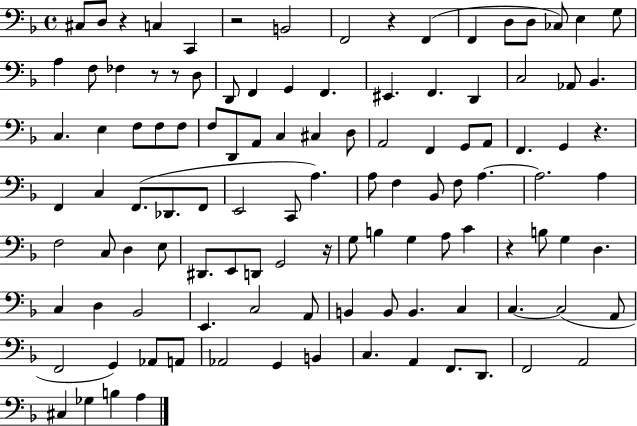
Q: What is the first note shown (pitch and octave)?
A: C#3